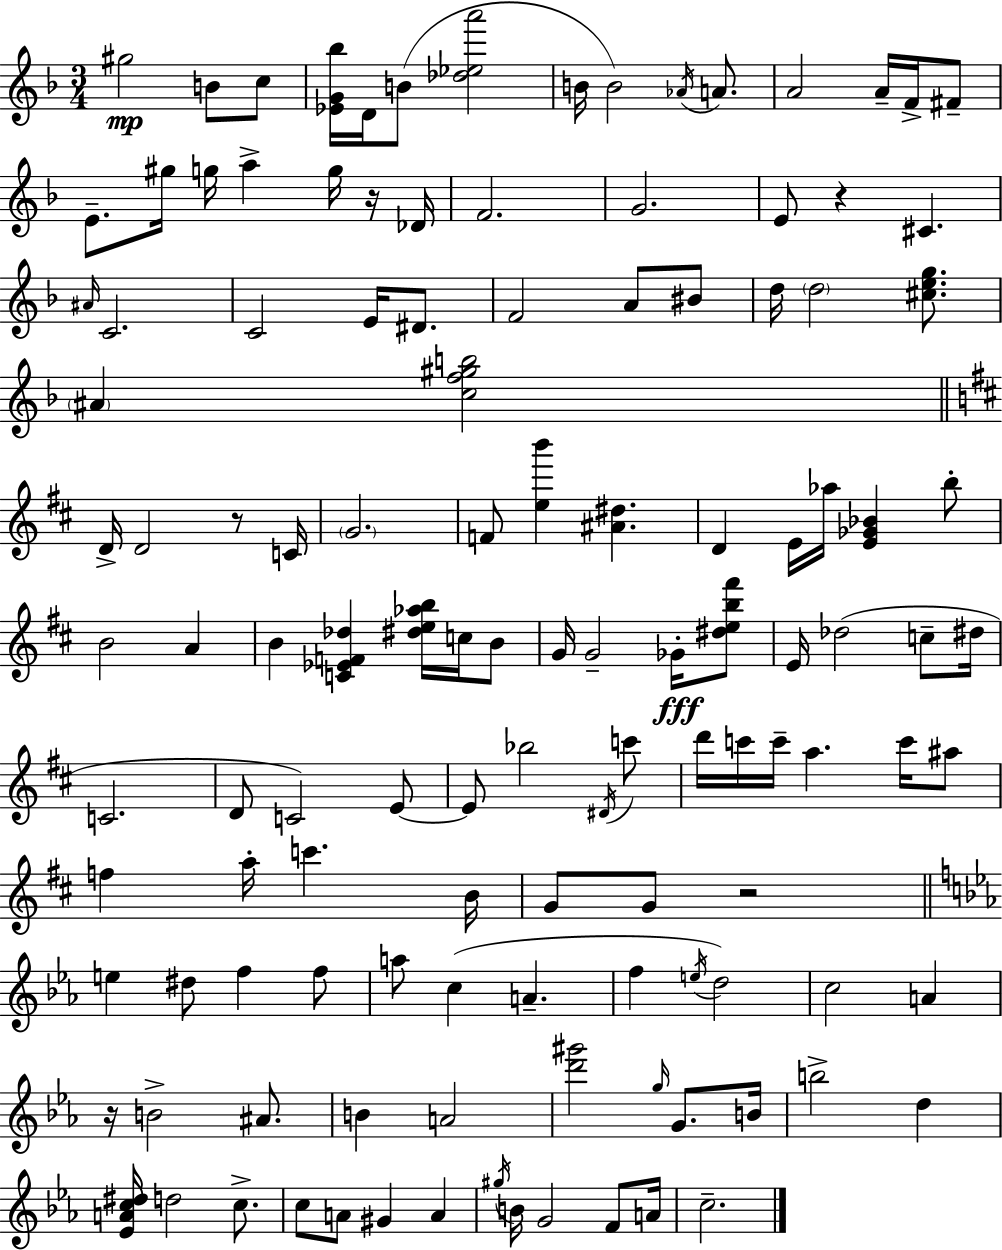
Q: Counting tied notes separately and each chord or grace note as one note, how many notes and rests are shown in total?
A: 125